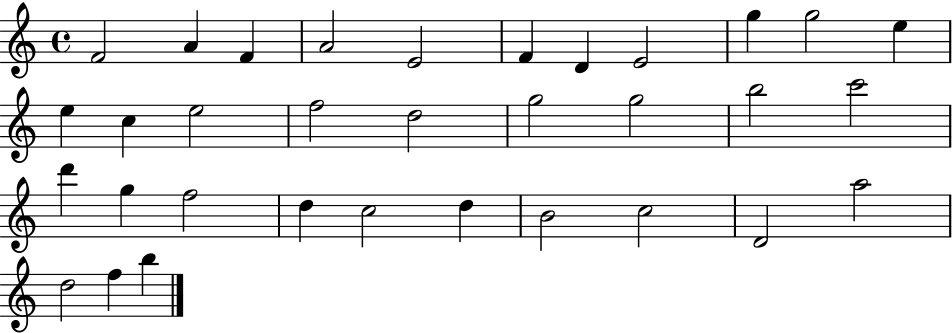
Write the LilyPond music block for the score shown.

{
  \clef treble
  \time 4/4
  \defaultTimeSignature
  \key c \major
  f'2 a'4 f'4 | a'2 e'2 | f'4 d'4 e'2 | g''4 g''2 e''4 | \break e''4 c''4 e''2 | f''2 d''2 | g''2 g''2 | b''2 c'''2 | \break d'''4 g''4 f''2 | d''4 c''2 d''4 | b'2 c''2 | d'2 a''2 | \break d''2 f''4 b''4 | \bar "|."
}